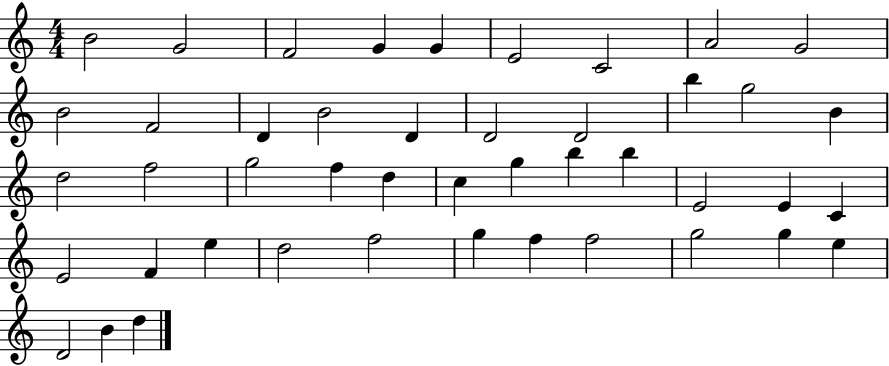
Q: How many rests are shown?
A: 0